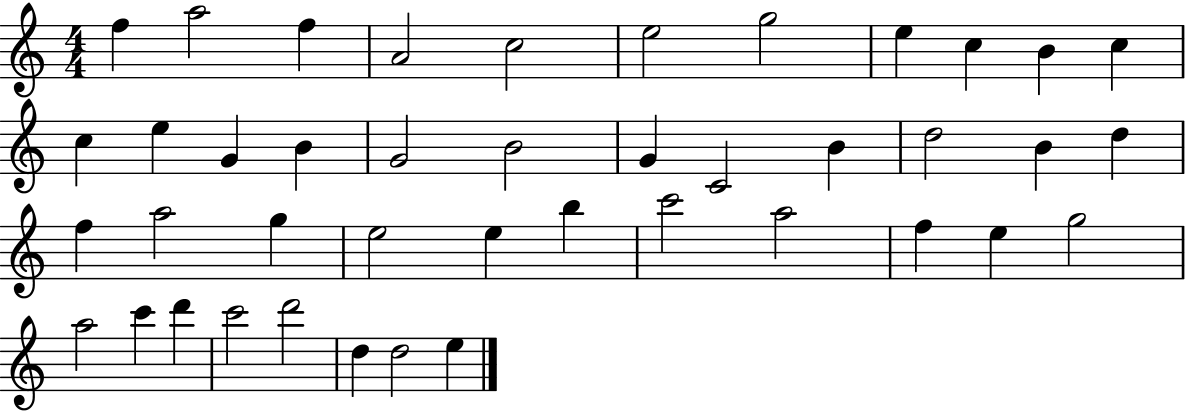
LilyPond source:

{
  \clef treble
  \numericTimeSignature
  \time 4/4
  \key c \major
  f''4 a''2 f''4 | a'2 c''2 | e''2 g''2 | e''4 c''4 b'4 c''4 | \break c''4 e''4 g'4 b'4 | g'2 b'2 | g'4 c'2 b'4 | d''2 b'4 d''4 | \break f''4 a''2 g''4 | e''2 e''4 b''4 | c'''2 a''2 | f''4 e''4 g''2 | \break a''2 c'''4 d'''4 | c'''2 d'''2 | d''4 d''2 e''4 | \bar "|."
}